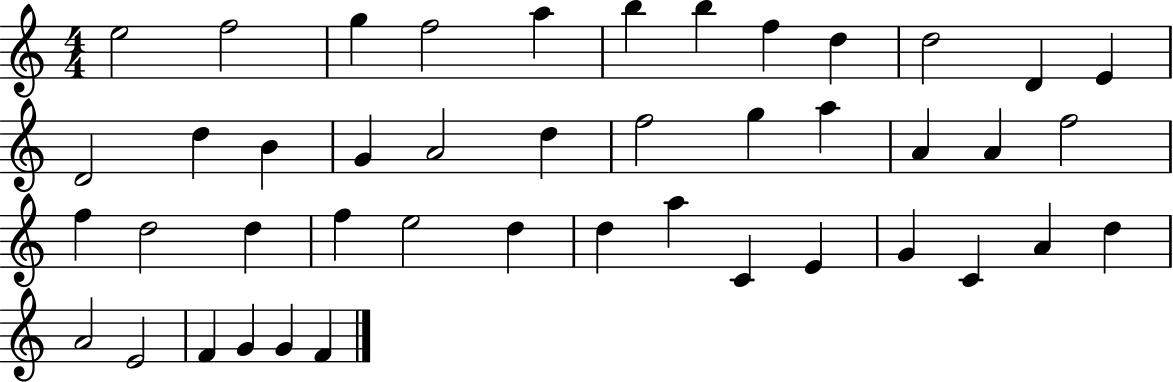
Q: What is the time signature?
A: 4/4